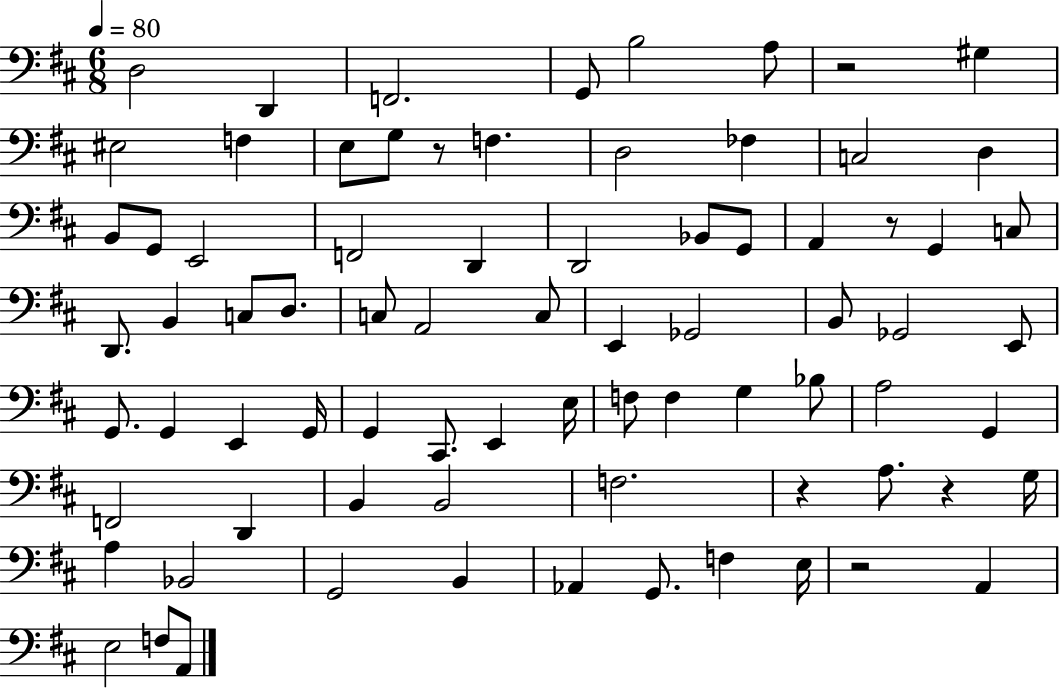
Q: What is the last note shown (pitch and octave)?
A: A2